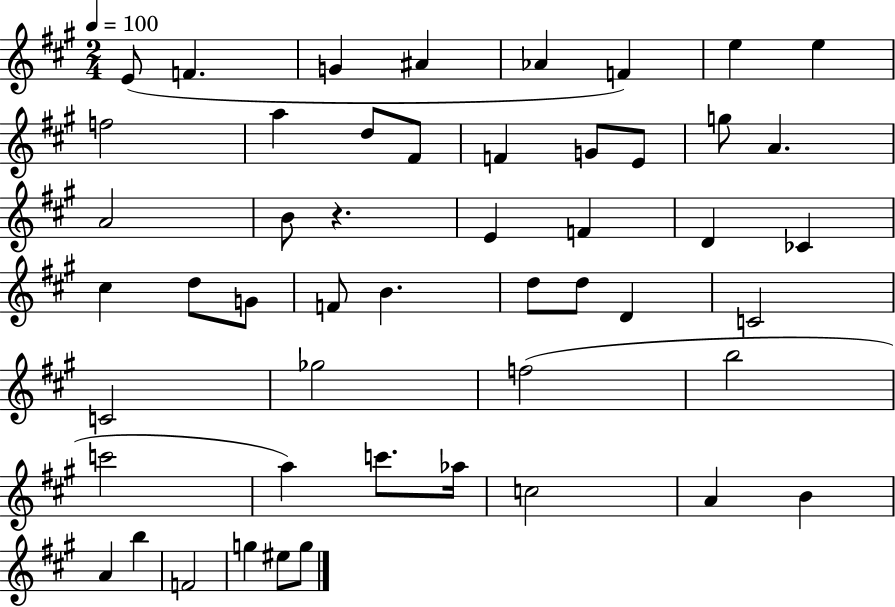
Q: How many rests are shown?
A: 1